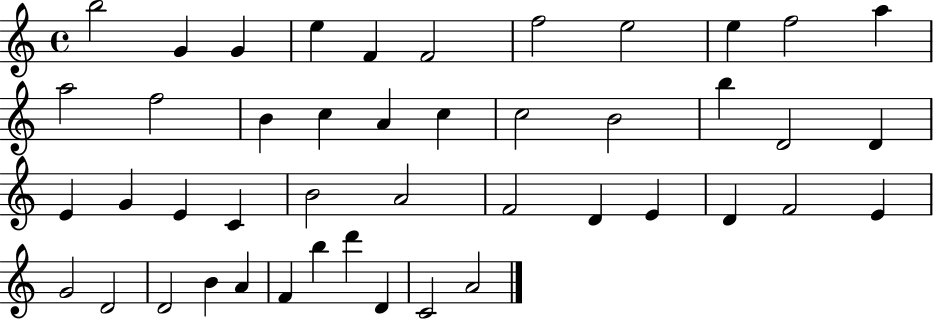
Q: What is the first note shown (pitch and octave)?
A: B5